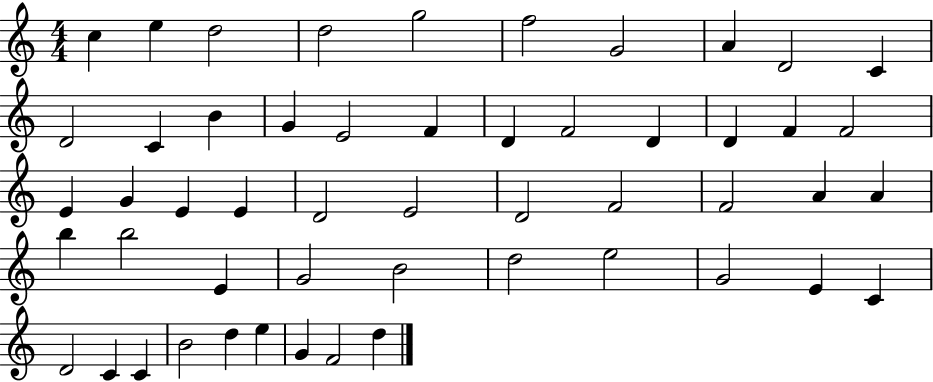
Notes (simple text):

C5/q E5/q D5/h D5/h G5/h F5/h G4/h A4/q D4/h C4/q D4/h C4/q B4/q G4/q E4/h F4/q D4/q F4/h D4/q D4/q F4/q F4/h E4/q G4/q E4/q E4/q D4/h E4/h D4/h F4/h F4/h A4/q A4/q B5/q B5/h E4/q G4/h B4/h D5/h E5/h G4/h E4/q C4/q D4/h C4/q C4/q B4/h D5/q E5/q G4/q F4/h D5/q